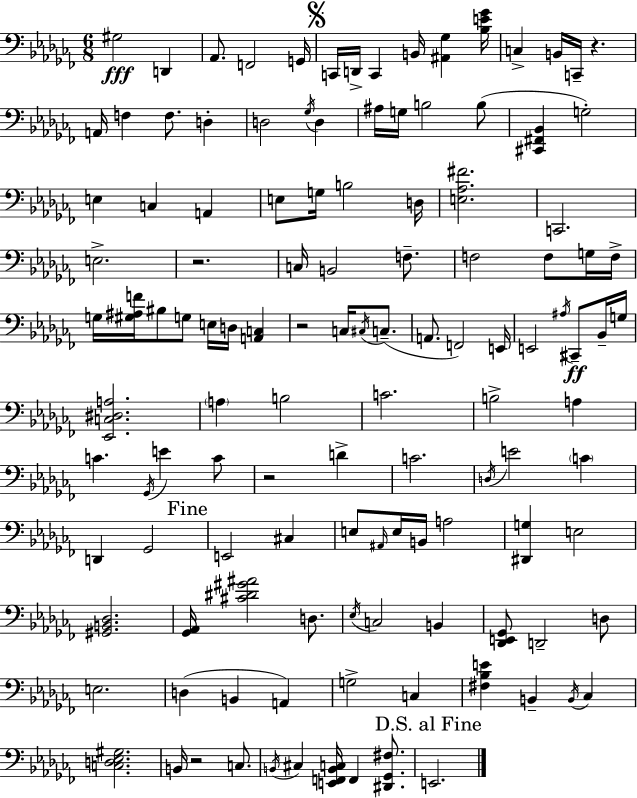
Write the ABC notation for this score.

X:1
T:
M:6/8
L:1/8
K:Abm clef=bass
!fff!^G,4 =D,,2 | A,,3/2 =F,,4 =G,,/2 !segno!| =C,,/2 !accent!=D,,/2 =C,,2 =B,,/2 [^A,,G,]2 [_B,=EG]/2 | !accent!=C,2 =B,,/2 !tenuto!=C,,/2 z3 |
=A,,/2 =F,2 =F,3/2 .=D,2 | =D,4 {/G,/2} =D,2 | ^A,/2 =G,/2 =B,4 (=B, | [^C,,^F,,B,,]2 .=G,4) |
=E,2 =C,2 =A,,2 | =E, =G,/2 =B,4 =D,/2 | [=E,A,^F]6 | =C,,6 |
!accent!=E,6 | z6 | =C,/2 =B,,4 !tenuto!=F,3/2 | =F,4 =F, =G,/2 !accent!=F,/2 |
=G,/2 [^G,^A,=F]/2 ^B, =G, =E,/2 =D,/2 [=A,,=C,]2 | z4 =C,/2 {/^C,/2} (!tenuto!=C,3/2 | =A,,3/2 =F,,4) =E,,/2 | =E,,4 {/^A,/2} !ff!!tenuto!^C,, !tenuto!B,,/2 =G,/2 |
[E,,=C,^D,=A,]6 | =A,2 =B,4 | =C6 | !accent!=B,4 =A,2 |
=C3 {/G,,/2} =E2 =C | z4 !accent!=D2 | =C6 | {/=D,/2} =E4 =C2 |
=D,,2 G,,4 "^Fine"| =E,,4 ^C,2 | =E, {^A,,/2} =E,/2 =B,,/2 =A,4 | [^D,,=G,]2 =E,4 |
[^G,,=B,,D,]6 | [G,,A,,]/2 [^C^D^G^A]4 =D,3/2 | {/E,/2} =C,4 =B,,2 | [D,,=E,,G,,] !tenuto!=D,,4 =D, |
=E,6 | (=D,2 =B,,2 =A,,2) | !accent!=G,4 =C,2 | [^F,B,=E]2 !tenuto!=B,,2 {/=B,,/2} C,2 |
[=C,=D,E,^G,]6 | =B,,/2 z4 =C,3/2 | {/=B,,/2} ^C,2 [=E,,=F,,=B,,=C,]/2 =F,,2 [^D,,G,,^F,]3/2 | =E,,6 "^D.S. al Fine"|]